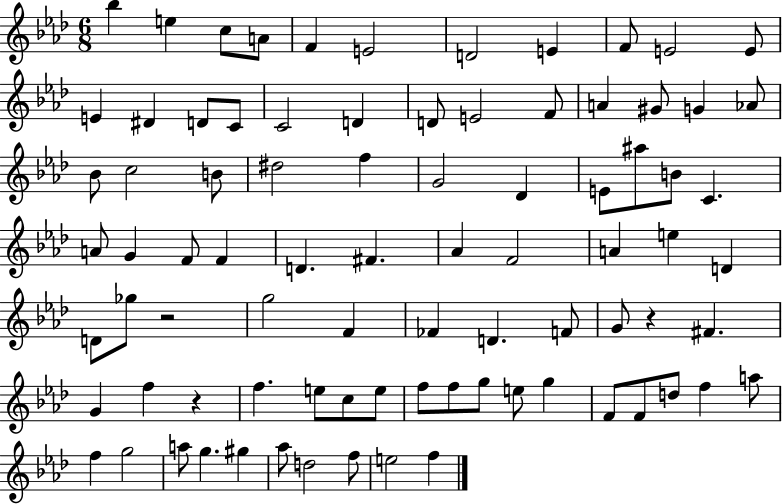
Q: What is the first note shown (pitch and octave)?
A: Bb5